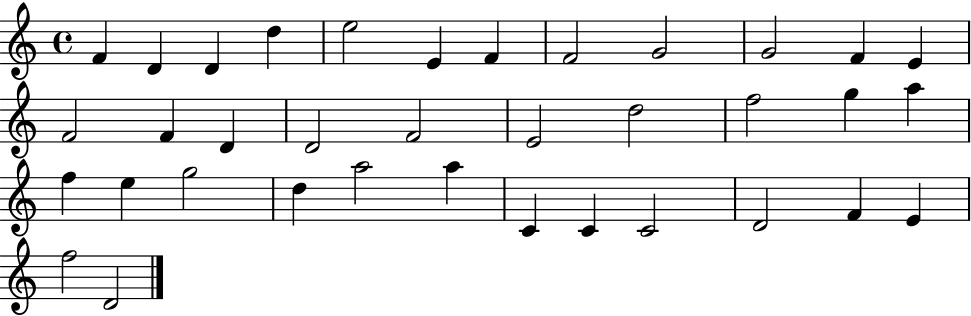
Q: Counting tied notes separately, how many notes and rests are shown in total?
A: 36